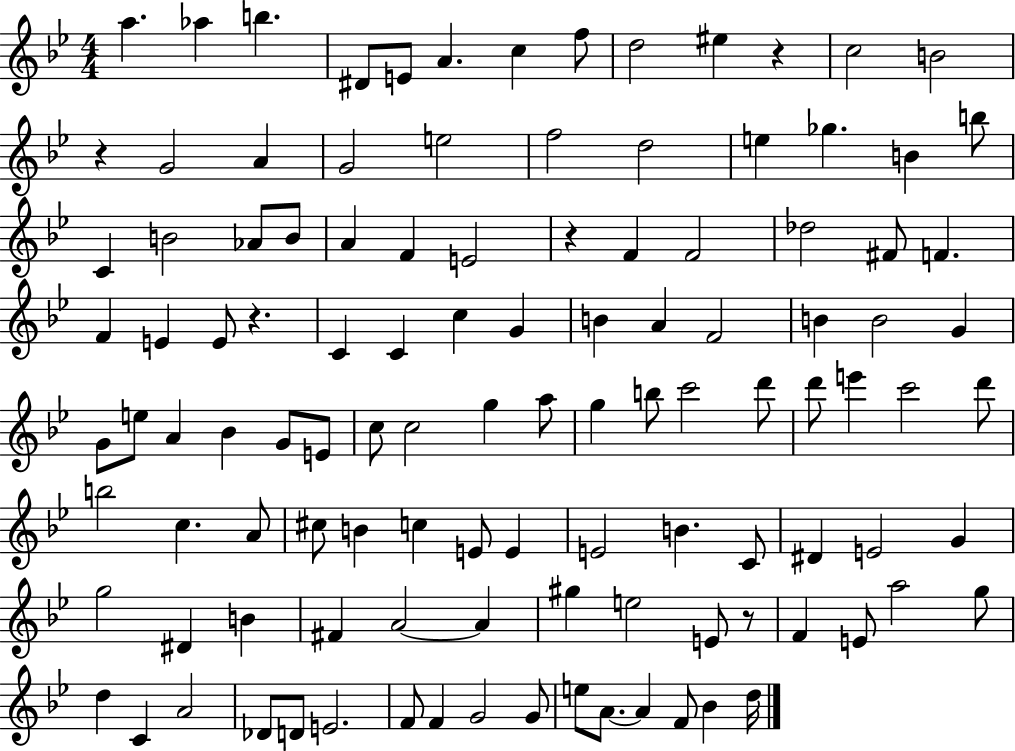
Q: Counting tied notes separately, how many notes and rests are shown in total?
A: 113